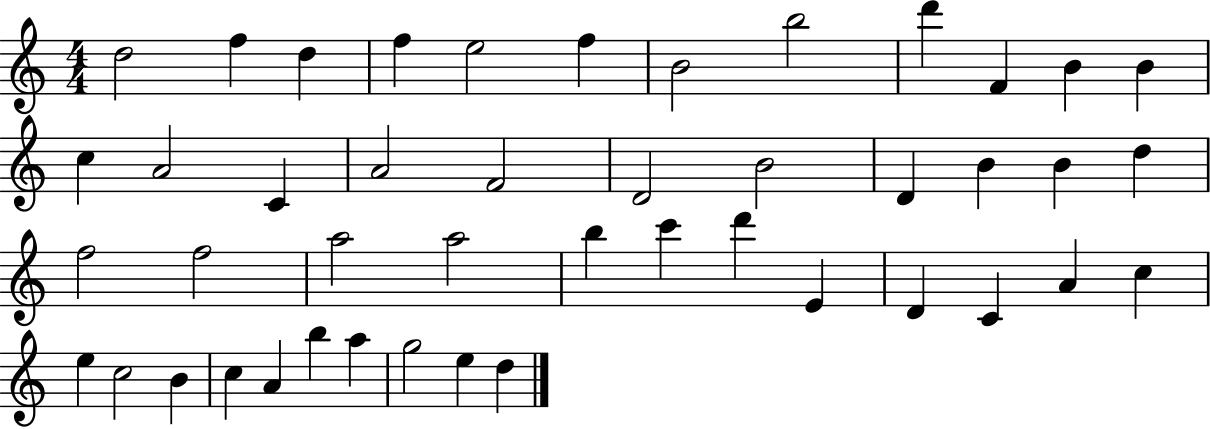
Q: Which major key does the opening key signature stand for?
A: C major